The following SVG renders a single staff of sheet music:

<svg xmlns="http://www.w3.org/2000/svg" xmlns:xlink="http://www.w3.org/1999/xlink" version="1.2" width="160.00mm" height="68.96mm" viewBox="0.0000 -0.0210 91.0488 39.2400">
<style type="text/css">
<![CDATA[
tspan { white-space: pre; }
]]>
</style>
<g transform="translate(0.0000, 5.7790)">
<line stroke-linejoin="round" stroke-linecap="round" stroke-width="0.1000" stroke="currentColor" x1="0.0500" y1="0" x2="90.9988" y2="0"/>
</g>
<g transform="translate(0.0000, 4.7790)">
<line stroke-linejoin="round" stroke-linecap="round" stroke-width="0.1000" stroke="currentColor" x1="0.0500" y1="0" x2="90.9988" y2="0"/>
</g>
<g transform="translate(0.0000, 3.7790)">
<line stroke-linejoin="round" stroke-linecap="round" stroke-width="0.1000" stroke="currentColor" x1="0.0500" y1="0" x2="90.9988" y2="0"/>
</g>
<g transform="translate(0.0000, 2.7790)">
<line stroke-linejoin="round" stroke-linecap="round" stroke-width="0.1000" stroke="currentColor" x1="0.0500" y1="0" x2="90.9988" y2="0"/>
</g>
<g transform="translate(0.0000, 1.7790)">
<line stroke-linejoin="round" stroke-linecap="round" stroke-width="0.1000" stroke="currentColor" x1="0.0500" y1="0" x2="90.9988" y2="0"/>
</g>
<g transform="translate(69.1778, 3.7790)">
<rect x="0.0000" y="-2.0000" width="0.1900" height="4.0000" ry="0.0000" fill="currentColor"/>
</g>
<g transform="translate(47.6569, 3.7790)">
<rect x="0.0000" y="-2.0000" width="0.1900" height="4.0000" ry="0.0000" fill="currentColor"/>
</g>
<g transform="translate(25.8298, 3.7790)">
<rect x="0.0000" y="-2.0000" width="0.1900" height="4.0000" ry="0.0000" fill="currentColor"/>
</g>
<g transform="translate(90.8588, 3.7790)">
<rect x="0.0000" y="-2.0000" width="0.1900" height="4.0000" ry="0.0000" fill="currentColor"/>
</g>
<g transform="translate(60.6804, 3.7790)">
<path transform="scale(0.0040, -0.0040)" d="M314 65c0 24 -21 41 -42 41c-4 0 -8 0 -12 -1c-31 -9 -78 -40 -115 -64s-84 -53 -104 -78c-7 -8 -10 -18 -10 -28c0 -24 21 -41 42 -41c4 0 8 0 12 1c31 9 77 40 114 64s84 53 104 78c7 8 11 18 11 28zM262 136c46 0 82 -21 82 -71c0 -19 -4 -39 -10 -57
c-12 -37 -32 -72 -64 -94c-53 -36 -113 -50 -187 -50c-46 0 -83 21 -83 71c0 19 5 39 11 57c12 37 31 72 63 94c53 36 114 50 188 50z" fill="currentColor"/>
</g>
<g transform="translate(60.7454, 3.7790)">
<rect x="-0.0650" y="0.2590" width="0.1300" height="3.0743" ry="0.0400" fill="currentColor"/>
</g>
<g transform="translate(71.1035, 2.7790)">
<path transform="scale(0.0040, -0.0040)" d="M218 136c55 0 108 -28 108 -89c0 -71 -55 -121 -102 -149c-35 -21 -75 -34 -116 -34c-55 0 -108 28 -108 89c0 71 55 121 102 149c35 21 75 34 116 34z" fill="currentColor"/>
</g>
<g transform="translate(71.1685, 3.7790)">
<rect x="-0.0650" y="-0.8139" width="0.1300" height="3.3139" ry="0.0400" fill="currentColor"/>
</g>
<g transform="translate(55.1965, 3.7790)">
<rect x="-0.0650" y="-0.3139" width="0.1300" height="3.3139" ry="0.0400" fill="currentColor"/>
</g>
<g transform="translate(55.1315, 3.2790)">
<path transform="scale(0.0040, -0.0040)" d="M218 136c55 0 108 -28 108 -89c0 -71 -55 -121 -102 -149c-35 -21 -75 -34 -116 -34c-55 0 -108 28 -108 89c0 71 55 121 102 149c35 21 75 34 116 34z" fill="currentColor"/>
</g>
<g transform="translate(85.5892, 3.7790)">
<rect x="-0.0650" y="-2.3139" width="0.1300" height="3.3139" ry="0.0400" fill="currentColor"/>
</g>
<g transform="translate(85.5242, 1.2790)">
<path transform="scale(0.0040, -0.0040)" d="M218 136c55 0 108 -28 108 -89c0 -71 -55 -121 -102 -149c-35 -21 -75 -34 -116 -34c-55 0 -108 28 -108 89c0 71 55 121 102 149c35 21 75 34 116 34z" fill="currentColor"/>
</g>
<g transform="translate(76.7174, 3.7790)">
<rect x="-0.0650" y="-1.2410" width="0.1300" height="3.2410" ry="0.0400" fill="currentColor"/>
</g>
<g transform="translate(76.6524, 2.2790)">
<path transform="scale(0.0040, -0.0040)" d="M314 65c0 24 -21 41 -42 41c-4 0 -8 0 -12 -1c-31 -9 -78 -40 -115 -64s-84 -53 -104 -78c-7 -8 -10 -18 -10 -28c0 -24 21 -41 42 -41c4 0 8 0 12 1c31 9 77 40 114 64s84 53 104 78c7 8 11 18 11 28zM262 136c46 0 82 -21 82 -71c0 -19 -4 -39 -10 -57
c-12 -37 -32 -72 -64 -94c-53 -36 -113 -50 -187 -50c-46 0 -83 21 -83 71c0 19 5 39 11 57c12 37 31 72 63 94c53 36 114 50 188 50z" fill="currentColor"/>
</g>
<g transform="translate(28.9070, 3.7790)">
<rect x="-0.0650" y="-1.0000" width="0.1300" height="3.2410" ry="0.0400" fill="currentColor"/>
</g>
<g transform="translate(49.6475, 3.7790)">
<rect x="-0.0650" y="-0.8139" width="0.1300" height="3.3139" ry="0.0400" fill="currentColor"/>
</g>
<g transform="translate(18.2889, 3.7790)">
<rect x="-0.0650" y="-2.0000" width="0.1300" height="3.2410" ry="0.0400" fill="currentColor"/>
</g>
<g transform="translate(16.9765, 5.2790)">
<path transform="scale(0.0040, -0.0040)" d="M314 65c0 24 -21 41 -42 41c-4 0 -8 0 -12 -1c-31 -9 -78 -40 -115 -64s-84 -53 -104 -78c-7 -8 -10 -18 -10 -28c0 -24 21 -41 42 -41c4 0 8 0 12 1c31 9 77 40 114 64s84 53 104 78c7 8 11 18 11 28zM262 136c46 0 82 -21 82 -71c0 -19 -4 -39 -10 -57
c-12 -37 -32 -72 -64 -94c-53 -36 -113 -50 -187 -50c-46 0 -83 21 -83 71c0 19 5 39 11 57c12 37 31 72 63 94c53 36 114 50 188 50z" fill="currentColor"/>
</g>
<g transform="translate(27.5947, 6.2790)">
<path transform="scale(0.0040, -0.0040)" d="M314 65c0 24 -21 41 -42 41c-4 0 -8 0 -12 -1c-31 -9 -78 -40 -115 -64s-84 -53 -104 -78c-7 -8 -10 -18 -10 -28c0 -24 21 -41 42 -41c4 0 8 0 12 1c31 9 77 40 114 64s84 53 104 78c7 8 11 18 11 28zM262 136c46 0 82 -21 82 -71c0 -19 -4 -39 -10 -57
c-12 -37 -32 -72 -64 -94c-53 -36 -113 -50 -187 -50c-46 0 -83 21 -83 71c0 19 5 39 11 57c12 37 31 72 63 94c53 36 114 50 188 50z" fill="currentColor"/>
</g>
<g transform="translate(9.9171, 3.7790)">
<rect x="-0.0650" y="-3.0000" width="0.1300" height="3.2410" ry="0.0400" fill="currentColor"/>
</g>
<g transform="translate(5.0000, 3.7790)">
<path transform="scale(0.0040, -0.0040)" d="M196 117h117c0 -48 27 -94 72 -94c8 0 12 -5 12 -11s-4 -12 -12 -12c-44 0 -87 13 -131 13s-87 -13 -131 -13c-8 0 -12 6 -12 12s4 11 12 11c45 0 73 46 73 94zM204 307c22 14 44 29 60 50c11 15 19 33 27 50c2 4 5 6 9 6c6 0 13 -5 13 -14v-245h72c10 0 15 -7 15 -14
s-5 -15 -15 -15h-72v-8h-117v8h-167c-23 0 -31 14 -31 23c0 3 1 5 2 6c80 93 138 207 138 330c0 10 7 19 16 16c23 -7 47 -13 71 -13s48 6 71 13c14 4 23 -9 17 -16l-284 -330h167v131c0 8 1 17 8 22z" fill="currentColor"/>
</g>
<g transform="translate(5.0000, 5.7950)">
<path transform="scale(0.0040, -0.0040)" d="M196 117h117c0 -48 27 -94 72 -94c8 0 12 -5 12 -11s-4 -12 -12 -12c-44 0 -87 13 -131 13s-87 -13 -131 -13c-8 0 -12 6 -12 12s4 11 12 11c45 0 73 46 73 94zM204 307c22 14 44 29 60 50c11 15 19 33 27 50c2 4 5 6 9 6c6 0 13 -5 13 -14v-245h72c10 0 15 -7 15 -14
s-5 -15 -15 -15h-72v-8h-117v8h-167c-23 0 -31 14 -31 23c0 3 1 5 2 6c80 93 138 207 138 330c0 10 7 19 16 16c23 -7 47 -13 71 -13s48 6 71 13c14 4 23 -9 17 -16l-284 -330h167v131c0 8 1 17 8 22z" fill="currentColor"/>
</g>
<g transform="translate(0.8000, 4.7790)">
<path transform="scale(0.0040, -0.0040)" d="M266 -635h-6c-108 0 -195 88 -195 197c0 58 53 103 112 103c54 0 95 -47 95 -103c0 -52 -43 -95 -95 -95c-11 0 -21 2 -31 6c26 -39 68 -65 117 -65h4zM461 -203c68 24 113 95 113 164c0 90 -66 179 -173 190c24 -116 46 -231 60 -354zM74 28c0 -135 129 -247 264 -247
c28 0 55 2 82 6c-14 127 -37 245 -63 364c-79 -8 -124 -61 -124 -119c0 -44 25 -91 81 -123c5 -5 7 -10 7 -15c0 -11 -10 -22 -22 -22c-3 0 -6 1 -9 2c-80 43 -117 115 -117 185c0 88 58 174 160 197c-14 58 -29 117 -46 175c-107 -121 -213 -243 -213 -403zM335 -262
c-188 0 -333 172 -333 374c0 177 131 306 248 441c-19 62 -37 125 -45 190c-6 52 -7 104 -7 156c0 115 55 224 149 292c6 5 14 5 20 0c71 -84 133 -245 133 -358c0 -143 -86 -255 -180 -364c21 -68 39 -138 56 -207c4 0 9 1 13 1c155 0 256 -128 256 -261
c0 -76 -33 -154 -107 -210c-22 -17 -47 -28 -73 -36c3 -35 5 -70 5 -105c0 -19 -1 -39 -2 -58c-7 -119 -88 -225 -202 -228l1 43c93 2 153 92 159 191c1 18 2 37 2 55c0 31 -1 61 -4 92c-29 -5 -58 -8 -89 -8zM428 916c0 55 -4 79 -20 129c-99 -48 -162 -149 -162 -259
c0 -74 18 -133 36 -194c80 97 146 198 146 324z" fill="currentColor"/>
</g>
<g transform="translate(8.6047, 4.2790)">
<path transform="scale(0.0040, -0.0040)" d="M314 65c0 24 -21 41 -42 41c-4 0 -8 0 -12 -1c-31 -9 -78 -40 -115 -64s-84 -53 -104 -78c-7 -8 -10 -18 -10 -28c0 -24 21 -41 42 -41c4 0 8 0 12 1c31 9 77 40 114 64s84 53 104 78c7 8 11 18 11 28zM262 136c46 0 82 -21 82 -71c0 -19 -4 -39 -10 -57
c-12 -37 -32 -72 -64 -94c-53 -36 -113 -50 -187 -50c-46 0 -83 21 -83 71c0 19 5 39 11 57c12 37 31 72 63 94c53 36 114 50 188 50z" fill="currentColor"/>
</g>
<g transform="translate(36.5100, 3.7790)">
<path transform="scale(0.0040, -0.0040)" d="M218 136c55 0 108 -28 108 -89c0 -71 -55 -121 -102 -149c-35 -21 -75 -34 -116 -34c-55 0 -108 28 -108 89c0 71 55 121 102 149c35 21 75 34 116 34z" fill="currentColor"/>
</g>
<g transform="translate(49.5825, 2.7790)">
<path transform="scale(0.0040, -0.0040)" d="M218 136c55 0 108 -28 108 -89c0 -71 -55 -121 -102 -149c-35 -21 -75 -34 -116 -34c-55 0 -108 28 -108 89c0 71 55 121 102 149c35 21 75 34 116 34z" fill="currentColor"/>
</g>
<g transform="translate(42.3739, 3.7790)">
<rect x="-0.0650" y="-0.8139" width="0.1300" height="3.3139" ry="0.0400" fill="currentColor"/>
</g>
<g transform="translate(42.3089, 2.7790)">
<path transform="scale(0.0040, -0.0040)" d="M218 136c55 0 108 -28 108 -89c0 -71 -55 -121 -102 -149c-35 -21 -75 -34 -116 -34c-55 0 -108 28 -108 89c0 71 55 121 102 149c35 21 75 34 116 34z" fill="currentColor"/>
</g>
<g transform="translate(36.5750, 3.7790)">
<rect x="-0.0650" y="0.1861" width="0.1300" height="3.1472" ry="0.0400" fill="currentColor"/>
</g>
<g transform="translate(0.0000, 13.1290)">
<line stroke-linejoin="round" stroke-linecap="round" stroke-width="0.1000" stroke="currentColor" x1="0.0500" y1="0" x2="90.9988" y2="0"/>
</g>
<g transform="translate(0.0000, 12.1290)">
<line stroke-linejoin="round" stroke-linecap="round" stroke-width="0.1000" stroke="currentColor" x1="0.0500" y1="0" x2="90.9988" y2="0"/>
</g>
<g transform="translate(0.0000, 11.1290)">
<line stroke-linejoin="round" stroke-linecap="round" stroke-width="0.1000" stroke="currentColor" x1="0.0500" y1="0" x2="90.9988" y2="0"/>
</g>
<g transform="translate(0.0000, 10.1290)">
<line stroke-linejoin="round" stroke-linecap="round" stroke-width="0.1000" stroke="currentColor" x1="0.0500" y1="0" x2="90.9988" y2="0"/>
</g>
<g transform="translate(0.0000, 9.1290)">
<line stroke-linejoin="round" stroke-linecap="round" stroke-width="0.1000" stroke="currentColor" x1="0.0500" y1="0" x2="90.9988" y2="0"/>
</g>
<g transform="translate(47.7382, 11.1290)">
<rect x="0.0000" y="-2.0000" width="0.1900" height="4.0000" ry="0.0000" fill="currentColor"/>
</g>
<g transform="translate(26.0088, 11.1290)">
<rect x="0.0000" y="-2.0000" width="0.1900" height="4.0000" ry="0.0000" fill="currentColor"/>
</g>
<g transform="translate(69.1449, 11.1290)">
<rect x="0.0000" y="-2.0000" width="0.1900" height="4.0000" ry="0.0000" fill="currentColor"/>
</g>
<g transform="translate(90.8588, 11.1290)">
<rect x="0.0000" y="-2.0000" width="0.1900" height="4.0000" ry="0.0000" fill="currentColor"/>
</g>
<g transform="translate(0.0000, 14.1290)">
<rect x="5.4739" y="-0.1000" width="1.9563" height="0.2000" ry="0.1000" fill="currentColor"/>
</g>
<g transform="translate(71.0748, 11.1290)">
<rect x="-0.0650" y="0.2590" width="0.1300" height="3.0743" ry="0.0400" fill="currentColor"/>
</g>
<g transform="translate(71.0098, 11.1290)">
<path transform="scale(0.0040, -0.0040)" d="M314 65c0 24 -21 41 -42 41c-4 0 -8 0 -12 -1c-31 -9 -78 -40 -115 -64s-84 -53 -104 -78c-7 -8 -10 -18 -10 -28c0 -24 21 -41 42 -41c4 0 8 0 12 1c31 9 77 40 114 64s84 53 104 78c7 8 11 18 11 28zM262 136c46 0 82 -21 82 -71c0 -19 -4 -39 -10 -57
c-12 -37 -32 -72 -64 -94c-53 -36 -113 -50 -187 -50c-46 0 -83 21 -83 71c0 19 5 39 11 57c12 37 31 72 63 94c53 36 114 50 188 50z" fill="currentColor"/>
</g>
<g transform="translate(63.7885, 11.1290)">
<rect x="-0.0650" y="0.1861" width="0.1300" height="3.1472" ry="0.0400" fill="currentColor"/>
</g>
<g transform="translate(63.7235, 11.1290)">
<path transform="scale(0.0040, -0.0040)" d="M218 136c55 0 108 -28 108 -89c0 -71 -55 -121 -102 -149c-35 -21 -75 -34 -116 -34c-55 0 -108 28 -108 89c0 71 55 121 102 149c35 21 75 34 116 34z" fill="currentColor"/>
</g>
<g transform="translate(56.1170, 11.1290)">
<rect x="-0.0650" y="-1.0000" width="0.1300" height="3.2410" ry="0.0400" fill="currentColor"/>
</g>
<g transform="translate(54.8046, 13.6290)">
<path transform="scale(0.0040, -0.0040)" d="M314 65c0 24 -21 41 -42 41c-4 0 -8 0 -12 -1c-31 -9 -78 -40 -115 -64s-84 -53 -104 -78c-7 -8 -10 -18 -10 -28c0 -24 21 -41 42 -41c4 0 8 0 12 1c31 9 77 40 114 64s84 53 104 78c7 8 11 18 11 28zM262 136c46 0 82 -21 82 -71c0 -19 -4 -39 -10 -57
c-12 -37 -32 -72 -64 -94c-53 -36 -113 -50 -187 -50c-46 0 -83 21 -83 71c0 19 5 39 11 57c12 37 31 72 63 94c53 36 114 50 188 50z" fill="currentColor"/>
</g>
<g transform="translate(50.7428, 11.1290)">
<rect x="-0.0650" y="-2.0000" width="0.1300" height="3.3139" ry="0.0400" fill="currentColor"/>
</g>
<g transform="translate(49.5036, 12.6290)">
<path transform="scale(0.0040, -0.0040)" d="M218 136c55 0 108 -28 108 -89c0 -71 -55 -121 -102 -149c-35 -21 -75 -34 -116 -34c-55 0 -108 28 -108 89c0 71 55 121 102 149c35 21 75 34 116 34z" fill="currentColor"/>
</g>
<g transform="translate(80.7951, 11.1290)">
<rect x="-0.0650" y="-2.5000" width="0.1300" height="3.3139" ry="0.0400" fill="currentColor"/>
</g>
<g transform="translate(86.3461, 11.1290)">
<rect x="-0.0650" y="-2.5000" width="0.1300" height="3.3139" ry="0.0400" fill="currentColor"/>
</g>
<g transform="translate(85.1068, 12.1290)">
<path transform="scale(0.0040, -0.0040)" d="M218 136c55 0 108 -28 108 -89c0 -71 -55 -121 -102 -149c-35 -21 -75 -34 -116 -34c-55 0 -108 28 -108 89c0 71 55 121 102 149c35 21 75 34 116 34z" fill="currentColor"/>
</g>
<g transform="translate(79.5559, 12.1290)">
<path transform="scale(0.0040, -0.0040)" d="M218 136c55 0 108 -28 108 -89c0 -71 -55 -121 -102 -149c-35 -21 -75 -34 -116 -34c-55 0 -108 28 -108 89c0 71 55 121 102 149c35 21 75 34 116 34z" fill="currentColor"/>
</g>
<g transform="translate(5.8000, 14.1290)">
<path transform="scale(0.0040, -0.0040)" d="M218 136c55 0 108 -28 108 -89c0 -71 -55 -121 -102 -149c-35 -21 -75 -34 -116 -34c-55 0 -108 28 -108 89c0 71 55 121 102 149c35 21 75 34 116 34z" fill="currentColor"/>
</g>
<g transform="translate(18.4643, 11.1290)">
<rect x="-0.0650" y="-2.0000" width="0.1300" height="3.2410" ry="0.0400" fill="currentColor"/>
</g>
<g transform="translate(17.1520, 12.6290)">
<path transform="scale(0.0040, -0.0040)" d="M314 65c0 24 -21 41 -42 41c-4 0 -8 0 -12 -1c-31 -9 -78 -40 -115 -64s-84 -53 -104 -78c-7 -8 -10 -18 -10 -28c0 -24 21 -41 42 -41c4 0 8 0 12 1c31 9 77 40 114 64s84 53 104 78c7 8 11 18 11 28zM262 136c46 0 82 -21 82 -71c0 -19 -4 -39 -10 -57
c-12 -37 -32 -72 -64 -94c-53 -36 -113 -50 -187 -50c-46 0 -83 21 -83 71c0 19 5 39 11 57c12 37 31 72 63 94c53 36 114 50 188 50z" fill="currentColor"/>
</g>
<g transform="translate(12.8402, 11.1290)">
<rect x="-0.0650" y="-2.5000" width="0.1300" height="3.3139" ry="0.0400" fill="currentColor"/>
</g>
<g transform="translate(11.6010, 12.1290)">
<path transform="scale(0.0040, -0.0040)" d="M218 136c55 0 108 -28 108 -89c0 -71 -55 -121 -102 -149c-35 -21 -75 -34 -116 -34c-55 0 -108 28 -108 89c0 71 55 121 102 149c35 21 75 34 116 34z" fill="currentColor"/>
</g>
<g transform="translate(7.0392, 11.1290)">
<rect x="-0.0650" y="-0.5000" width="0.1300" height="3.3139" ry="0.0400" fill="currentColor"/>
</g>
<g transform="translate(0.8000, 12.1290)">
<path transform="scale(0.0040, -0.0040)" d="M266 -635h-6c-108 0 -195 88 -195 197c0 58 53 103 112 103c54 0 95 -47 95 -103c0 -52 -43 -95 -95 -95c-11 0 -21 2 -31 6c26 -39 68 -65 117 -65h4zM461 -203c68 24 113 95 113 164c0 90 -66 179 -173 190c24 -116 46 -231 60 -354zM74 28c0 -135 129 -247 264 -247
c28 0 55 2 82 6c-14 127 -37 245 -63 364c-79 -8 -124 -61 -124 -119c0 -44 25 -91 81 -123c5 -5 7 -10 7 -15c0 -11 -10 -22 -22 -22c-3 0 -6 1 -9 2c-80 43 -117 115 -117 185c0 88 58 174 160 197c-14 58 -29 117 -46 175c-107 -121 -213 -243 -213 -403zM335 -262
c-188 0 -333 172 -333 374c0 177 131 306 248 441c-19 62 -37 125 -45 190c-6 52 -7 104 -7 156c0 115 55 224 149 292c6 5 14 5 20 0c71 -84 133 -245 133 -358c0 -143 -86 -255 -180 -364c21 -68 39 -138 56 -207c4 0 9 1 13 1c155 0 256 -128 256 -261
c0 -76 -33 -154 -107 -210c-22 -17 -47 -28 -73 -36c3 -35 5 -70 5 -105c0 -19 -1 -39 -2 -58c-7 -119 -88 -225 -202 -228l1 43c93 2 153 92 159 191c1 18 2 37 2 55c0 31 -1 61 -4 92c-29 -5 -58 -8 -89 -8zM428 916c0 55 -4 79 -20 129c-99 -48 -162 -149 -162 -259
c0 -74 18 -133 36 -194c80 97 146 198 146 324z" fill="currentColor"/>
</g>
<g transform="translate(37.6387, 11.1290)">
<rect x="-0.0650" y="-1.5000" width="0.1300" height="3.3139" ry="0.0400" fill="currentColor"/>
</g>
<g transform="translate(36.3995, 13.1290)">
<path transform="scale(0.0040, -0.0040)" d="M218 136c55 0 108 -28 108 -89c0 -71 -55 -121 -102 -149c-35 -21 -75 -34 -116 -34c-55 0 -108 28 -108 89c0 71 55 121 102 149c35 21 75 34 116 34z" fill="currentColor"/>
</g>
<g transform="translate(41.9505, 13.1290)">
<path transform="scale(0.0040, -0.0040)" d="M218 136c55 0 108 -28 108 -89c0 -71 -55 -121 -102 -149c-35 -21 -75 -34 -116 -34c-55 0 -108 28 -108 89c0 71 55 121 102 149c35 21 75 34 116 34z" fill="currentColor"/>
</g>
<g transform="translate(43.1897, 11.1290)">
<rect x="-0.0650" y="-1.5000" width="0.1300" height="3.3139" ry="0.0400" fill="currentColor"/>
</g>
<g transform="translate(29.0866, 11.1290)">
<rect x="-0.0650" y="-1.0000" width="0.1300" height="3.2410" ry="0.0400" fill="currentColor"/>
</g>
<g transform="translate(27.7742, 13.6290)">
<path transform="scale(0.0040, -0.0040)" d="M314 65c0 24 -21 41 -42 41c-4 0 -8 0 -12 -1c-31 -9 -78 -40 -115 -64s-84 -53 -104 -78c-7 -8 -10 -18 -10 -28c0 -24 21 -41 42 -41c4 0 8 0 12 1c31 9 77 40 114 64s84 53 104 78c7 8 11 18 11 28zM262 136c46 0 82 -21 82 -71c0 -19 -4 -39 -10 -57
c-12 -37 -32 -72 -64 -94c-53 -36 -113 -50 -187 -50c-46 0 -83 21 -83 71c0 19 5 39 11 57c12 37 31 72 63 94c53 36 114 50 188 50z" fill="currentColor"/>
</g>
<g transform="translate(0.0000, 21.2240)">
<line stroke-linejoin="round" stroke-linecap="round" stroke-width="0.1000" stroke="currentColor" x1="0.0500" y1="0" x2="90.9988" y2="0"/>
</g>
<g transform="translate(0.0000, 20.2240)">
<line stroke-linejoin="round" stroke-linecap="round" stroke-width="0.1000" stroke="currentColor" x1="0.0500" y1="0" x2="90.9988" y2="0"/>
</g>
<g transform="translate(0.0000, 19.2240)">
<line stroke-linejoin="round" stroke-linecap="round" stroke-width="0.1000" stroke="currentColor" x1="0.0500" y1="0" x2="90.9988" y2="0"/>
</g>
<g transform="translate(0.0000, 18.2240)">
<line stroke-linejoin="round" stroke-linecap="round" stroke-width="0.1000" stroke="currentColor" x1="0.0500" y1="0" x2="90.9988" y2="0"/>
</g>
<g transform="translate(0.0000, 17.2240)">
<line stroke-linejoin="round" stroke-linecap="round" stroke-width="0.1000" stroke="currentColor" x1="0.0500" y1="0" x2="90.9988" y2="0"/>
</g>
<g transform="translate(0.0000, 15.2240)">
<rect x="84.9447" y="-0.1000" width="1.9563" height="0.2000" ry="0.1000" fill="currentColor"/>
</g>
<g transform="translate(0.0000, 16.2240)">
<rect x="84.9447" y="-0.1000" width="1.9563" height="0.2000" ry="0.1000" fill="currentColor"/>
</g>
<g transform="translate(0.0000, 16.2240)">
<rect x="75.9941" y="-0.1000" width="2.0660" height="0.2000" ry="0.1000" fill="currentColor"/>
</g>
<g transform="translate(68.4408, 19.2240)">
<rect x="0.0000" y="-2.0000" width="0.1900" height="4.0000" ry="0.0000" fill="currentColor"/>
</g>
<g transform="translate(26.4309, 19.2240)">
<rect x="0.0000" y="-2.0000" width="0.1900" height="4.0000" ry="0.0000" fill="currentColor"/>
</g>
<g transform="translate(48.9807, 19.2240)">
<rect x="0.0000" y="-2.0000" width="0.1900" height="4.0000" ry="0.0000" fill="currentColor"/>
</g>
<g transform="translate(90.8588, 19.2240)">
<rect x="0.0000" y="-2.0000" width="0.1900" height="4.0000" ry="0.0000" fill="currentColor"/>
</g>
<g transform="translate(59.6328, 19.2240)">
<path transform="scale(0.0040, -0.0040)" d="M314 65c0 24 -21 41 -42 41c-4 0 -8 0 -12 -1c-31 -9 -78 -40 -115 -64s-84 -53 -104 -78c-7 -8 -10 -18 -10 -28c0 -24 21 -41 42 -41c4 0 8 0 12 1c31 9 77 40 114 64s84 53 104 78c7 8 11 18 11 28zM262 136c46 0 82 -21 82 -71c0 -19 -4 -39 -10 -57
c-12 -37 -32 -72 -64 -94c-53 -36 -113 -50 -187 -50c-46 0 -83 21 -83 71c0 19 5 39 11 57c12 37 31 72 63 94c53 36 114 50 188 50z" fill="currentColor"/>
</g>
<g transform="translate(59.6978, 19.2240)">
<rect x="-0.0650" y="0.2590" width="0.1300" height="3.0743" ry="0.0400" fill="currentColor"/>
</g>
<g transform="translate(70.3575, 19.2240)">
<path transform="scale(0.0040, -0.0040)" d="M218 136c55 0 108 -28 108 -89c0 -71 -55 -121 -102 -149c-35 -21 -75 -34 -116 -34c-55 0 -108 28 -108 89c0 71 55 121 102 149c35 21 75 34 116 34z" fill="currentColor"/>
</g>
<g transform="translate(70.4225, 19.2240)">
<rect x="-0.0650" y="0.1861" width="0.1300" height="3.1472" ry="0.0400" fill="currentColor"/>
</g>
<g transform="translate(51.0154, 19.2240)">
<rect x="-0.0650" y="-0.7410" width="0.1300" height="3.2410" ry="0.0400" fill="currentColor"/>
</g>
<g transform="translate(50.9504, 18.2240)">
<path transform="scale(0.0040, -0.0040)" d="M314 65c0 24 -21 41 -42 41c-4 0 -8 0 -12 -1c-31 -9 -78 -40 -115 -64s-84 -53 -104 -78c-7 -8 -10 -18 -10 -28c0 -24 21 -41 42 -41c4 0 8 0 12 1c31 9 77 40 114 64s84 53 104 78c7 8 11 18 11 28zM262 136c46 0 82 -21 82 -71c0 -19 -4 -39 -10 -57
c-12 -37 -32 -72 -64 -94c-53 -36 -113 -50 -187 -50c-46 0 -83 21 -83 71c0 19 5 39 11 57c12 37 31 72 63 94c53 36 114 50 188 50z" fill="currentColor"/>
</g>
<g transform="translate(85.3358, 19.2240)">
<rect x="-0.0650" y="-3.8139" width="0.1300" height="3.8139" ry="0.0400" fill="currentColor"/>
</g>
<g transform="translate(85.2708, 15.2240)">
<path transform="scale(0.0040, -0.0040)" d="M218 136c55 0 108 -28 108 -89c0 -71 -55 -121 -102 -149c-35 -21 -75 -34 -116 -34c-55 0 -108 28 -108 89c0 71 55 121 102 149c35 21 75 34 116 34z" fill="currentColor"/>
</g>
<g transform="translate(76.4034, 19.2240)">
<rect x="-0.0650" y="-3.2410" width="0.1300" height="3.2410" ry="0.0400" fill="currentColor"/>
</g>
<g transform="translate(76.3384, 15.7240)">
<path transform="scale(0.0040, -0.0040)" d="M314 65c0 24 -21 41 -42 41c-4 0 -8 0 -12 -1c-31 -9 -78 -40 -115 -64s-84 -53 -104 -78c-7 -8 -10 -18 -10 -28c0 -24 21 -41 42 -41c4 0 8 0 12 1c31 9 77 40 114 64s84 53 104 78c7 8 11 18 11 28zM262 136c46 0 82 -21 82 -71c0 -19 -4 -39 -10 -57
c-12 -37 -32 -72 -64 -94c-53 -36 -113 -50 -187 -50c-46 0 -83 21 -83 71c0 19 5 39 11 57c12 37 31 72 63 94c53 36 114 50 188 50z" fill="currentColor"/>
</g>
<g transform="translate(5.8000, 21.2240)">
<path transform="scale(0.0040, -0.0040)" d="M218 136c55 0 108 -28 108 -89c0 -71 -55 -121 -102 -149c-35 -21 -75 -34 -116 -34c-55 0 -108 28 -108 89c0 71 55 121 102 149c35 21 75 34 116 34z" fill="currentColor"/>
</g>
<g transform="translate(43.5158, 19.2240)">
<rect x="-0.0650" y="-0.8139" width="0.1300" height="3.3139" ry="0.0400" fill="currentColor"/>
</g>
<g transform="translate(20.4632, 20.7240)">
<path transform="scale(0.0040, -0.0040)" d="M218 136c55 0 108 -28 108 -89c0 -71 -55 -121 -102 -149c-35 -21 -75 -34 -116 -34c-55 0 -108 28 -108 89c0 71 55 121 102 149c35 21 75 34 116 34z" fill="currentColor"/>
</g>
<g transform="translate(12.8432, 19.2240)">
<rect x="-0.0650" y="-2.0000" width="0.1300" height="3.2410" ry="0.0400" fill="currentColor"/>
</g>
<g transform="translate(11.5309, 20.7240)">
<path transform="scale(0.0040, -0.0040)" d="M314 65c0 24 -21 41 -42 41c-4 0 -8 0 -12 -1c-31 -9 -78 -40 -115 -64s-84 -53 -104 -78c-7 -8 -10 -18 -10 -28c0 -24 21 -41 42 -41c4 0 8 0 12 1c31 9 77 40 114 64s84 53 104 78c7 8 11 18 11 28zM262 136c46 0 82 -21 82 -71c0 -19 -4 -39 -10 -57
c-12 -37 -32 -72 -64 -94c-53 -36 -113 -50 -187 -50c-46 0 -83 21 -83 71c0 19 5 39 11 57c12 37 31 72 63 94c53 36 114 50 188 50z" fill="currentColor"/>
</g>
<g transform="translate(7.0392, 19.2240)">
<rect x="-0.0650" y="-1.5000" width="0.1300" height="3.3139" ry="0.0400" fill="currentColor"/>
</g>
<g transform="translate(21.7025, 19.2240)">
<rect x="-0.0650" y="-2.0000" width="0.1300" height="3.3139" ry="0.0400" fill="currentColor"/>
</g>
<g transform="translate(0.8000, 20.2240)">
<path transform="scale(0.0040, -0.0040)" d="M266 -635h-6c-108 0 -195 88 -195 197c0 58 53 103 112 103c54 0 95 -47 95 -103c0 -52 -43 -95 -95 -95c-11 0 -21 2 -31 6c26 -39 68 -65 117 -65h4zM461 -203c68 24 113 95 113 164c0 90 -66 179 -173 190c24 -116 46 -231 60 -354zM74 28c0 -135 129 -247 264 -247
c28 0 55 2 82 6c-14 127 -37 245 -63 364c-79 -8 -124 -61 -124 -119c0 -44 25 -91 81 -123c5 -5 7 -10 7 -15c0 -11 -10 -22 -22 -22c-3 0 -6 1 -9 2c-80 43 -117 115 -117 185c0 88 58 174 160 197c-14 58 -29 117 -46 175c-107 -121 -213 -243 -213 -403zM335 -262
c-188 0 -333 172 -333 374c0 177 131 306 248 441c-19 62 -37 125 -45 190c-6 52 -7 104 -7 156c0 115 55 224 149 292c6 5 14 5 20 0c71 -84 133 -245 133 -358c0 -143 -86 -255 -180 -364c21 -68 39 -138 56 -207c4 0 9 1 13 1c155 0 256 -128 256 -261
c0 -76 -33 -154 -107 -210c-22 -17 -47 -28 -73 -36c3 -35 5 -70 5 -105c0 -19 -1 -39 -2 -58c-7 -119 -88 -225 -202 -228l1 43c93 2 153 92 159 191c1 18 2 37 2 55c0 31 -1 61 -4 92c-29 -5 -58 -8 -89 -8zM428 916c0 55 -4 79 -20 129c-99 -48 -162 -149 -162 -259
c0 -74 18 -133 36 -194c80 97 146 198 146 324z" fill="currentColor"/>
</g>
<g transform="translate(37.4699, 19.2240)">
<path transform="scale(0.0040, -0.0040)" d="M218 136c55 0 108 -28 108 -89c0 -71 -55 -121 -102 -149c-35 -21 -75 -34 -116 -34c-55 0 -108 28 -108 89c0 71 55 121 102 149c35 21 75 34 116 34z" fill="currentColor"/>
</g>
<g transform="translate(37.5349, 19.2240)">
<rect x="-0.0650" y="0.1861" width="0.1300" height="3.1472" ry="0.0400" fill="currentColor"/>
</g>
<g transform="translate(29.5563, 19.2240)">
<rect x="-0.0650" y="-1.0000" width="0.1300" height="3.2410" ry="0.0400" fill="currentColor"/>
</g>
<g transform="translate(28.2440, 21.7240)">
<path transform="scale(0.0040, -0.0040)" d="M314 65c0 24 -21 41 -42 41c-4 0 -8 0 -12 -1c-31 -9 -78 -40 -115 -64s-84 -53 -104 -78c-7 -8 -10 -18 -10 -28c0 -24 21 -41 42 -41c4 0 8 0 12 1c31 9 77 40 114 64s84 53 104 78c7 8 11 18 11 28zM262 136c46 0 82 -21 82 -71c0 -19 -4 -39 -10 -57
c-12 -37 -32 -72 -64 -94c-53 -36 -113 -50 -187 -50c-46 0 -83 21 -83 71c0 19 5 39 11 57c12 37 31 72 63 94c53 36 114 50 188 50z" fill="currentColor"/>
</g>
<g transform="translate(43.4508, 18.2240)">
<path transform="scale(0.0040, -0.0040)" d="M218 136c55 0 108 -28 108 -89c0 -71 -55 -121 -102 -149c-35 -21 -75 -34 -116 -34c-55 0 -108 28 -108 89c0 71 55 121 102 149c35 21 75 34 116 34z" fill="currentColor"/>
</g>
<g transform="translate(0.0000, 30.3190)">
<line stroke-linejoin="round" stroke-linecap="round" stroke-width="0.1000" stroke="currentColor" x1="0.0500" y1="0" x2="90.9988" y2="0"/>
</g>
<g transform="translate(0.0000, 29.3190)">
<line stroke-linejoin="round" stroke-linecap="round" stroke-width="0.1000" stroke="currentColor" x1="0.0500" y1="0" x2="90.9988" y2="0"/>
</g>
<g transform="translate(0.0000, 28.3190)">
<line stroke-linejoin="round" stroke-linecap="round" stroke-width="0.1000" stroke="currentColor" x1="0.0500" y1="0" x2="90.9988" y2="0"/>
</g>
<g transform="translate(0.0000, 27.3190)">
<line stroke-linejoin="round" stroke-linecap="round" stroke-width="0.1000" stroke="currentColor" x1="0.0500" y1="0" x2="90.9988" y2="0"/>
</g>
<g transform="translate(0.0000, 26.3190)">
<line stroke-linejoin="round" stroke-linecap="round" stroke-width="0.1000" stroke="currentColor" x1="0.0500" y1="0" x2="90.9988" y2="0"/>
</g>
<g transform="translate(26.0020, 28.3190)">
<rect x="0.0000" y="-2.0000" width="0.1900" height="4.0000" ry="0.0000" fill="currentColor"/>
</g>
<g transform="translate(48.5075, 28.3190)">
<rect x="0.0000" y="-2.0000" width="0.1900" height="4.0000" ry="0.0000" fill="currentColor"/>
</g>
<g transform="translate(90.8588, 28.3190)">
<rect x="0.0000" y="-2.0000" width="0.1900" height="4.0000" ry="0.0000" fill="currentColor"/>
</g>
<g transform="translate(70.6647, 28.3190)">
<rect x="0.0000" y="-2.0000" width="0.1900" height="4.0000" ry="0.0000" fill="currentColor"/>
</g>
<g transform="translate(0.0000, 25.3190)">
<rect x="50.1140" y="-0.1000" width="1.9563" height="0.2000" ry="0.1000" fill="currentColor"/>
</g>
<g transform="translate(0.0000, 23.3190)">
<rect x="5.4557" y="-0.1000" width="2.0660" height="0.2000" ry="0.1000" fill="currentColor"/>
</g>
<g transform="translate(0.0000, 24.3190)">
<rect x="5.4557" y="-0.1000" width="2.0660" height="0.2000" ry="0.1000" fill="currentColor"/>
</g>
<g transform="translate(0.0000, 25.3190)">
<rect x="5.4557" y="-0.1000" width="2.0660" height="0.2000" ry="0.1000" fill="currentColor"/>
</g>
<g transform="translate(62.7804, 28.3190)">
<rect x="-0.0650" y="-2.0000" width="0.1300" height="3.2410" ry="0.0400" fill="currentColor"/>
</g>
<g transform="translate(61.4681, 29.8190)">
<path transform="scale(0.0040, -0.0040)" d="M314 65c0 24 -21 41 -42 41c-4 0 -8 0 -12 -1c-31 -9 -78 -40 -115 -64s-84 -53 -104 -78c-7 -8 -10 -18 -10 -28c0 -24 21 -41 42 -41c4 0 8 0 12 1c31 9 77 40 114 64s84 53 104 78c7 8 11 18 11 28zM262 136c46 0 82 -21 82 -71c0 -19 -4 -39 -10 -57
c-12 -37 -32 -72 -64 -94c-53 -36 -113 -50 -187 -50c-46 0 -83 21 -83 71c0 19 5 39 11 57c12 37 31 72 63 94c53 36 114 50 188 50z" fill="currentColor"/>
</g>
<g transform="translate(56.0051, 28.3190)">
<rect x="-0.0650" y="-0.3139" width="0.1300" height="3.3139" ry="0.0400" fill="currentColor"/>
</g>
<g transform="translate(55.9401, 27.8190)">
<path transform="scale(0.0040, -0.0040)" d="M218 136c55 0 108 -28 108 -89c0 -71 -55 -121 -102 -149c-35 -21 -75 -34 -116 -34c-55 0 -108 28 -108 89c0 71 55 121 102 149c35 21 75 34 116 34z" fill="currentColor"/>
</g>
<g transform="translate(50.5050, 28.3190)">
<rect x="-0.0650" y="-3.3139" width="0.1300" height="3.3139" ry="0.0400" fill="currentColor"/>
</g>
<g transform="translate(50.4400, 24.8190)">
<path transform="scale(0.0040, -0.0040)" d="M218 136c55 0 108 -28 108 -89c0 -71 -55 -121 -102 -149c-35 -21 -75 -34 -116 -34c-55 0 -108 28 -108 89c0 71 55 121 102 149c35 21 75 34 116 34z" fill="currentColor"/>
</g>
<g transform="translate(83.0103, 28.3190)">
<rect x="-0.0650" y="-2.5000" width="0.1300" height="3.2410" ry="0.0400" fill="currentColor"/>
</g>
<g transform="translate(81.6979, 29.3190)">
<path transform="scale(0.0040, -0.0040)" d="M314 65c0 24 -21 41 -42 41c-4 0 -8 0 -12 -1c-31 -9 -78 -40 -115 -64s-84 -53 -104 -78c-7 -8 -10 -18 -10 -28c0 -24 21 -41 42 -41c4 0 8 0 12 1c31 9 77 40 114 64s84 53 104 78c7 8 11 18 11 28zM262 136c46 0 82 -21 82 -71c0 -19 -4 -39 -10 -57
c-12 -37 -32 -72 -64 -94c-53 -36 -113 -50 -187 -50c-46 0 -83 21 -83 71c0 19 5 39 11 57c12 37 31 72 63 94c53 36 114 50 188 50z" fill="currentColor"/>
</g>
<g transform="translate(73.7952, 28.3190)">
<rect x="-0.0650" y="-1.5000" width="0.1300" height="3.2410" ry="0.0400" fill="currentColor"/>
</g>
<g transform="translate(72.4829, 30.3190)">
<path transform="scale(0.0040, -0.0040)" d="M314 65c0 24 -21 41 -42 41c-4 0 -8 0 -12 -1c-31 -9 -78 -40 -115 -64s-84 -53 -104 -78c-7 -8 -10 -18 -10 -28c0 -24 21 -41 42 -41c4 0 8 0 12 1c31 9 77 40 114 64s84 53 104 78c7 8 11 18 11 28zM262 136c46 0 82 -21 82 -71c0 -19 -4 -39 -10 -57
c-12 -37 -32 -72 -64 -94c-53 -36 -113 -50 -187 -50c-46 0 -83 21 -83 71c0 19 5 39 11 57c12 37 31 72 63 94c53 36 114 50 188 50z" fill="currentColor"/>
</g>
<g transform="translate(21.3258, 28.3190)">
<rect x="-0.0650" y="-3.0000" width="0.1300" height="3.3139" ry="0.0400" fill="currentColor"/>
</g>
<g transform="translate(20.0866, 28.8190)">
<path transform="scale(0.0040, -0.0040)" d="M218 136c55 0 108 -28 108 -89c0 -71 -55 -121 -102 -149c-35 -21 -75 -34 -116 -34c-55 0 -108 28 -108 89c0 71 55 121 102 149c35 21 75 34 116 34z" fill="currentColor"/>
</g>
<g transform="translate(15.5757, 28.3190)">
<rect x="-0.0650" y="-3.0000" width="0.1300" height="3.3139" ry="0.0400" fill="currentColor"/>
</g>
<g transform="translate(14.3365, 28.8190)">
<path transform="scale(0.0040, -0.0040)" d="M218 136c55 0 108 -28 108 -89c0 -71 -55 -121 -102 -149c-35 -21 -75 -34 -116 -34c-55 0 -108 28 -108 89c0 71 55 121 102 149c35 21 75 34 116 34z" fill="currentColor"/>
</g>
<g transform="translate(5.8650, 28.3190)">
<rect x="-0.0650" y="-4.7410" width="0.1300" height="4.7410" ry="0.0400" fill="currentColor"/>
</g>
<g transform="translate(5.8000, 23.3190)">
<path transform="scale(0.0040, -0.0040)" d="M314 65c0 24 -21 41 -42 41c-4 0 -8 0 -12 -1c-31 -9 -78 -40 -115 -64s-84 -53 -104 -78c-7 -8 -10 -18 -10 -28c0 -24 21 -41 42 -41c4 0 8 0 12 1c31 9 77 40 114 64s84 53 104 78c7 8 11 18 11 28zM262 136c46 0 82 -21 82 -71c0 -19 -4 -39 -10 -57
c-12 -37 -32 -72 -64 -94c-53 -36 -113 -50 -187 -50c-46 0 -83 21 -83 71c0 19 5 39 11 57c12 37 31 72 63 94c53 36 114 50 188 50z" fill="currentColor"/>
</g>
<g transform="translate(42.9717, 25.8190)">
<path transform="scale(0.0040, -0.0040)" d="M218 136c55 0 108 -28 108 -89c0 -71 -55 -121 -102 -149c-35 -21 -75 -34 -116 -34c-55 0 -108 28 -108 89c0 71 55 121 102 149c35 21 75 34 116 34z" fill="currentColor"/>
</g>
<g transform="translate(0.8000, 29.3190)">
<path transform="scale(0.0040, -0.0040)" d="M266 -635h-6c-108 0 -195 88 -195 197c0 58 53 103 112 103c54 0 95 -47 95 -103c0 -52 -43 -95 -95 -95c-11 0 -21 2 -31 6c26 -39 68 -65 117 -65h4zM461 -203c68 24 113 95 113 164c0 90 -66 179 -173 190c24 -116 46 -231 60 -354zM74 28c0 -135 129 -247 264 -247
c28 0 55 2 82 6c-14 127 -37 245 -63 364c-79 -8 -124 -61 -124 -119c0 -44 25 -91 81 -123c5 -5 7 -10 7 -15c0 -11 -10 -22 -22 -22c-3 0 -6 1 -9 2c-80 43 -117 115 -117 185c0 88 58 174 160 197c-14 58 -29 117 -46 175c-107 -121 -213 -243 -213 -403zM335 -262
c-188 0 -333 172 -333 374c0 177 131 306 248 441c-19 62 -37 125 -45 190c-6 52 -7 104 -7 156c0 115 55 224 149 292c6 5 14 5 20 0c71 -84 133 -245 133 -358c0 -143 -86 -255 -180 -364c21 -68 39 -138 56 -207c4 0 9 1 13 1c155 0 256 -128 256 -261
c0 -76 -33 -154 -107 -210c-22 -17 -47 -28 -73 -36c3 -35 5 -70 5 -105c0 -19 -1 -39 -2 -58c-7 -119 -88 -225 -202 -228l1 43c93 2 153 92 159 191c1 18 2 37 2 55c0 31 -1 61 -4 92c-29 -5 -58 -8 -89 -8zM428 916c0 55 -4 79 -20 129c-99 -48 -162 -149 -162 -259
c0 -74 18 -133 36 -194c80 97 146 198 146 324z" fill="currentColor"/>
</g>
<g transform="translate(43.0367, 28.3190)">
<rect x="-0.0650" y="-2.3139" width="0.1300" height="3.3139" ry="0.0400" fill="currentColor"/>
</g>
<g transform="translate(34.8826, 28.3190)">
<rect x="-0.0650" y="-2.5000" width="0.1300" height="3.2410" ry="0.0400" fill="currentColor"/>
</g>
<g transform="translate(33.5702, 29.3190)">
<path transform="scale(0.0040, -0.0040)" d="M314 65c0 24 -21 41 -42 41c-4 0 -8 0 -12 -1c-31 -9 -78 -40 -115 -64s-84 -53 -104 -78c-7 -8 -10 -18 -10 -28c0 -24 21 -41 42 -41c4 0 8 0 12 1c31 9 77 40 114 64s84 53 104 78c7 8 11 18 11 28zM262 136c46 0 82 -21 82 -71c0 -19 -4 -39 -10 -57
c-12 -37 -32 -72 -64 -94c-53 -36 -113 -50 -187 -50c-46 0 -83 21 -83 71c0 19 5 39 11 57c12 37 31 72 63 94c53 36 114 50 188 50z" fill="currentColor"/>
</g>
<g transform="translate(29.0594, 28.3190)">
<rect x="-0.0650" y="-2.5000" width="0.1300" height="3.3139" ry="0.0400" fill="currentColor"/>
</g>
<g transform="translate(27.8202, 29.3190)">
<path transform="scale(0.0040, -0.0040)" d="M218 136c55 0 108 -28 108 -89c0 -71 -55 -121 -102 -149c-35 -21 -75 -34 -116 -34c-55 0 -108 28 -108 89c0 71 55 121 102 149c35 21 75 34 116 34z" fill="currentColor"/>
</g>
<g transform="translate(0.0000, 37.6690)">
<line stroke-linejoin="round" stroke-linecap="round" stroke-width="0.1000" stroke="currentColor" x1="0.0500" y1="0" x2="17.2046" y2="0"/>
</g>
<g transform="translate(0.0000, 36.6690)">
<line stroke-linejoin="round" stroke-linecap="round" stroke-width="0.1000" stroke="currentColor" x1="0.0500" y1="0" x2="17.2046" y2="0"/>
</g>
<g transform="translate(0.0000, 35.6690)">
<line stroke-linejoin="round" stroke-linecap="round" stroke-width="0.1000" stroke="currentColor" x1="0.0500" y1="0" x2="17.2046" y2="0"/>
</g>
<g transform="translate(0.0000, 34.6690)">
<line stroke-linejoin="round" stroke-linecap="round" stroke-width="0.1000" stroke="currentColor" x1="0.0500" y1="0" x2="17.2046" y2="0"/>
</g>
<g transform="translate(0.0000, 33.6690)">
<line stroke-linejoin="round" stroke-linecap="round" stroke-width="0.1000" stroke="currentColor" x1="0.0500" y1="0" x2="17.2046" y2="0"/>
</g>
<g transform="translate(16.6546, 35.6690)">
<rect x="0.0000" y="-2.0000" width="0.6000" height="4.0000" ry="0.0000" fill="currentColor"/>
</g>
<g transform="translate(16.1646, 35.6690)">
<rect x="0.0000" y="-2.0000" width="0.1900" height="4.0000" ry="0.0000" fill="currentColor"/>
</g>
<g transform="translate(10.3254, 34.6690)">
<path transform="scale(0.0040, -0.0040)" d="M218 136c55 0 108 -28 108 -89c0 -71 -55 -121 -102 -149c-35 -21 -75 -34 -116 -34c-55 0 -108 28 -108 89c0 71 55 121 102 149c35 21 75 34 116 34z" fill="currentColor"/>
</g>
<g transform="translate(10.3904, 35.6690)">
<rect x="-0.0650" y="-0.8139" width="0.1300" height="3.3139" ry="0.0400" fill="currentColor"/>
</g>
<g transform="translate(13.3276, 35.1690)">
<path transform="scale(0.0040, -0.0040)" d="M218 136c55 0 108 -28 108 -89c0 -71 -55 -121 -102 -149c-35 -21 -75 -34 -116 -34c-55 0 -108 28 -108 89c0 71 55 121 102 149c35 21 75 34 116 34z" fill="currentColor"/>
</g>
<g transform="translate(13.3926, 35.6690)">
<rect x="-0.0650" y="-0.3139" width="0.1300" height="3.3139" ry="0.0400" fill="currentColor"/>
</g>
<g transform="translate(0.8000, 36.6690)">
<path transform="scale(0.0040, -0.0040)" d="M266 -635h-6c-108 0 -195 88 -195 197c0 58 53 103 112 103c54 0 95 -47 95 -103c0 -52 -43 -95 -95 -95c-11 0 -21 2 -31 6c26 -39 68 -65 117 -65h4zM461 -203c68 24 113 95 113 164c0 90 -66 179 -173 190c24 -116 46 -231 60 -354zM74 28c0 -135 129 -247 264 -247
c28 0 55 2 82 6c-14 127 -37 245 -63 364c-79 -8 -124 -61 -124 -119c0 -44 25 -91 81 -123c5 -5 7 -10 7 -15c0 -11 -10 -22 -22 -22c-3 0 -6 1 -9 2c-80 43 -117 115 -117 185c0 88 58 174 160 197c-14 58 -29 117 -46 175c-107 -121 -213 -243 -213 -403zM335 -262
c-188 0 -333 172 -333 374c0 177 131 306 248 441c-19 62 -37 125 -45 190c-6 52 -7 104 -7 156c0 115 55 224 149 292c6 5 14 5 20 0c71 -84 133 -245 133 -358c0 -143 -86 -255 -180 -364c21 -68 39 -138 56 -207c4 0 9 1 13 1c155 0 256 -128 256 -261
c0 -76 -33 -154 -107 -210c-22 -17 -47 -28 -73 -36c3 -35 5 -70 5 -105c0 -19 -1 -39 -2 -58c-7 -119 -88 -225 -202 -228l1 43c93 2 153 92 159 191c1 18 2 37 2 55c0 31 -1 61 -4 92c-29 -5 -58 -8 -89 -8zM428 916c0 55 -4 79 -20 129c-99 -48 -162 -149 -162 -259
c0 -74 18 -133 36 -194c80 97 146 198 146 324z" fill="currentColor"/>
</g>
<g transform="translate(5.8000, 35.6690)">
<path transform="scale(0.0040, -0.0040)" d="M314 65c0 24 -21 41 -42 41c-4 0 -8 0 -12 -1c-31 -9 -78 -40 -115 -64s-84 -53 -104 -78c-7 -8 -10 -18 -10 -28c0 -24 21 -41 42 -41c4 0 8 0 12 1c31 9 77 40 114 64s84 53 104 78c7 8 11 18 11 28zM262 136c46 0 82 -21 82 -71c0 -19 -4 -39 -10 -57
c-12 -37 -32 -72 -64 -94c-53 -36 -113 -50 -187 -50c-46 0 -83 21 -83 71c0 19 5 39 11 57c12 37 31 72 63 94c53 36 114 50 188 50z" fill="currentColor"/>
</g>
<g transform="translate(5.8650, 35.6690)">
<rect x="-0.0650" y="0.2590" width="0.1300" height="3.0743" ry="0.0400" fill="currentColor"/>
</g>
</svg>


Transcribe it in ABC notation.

X:1
T:
M:4/4
L:1/8
K:C
A4 F4 | D4 B2 d2 | d2 c2 B4 | d2 e4 g2 |
C2 G2 F4 | D4 E2 E2 | F2 D4 B2 | B4 G2 G2 |
E2 F4 F2 | D4 B2 d2 | d4 B4 | B2 b4 c'2 |
e'4 A2 A2 | G2 G4 g2 | b2 c2 F4 | E4 G4 |
B4 d2 c2 |]